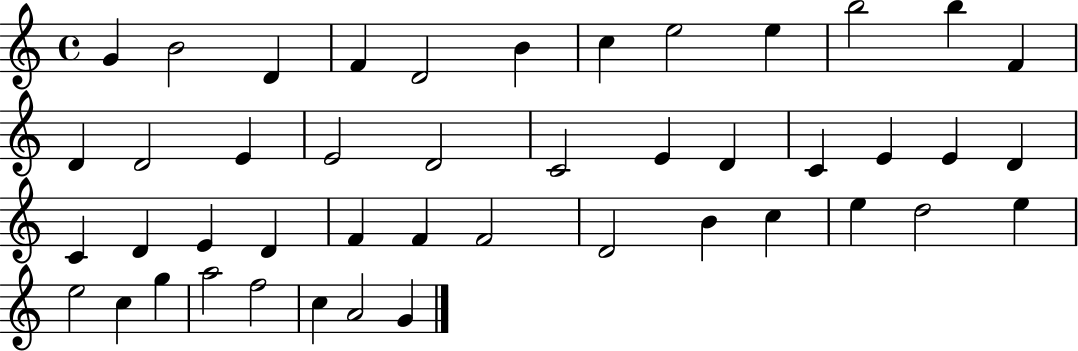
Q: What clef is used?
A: treble